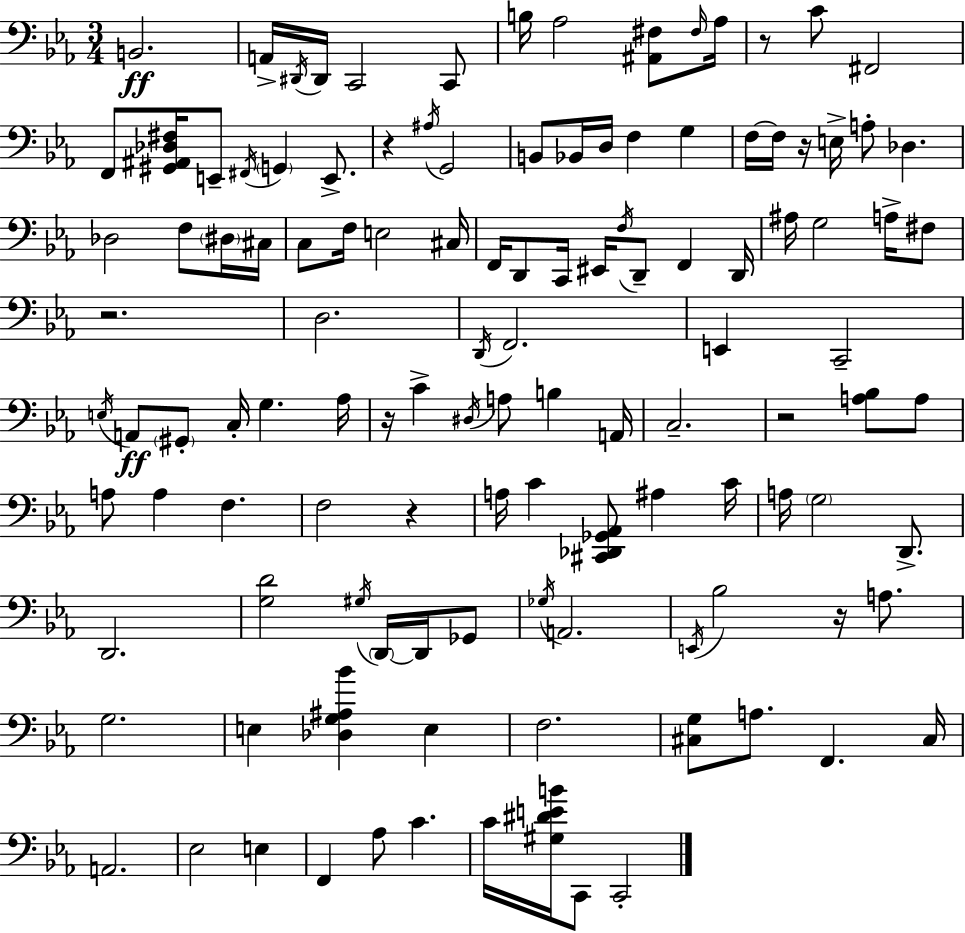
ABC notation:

X:1
T:
M:3/4
L:1/8
K:Cm clef=bass
!ff!=B,,6 | !accent!=A,,/2 {/^D,,/2} ^D,,/2 C,,4 C,, | =B,/2 A,4 [^A,,^F,] {^F,/2} _A,/2 | z C ^F,,4 |
F,, [^G,,^A,,_D,^F,]/2 !tenuto!=E,, {/^F,,/2} =G,,2 !accent!=E,,3/2 | z2 {/^A,/2} G,,4 | =B,, _B,,/2 D,/2 F,2 G,2 | F,/2- F,/2 z/2 !accent!=E,/2 .=A, _D,3 |
_D,4 F, ^D,/2 ^C,/2 | C, F,/2 =E,4 ^C,/2 | F,,/2 D,, C,,/2 ^E,,/2 {/F,/2} !tenuto!D,, F,,2 D,,/2 | ^A,/2 G,4 !accent!=A,/2 ^F, |
z6 | D,6 | {/D,,/2} F,,6 | =E,,2 !tenuto!C,,4 |
{/=E,/2} !ff!=A,, .^G,, .C,/2 =G,3 _A,/2 | z/2 !accent!C2 {/^D,/2} =A, =B,2 =A,,/2 | !tenuto!C,6 | z4 [=A,B,] =A, |
=A, =A,2 F,3 | F,4 z2 | =A,/2 C2 [^C,,_D,,_G,,_A,,] ^A,2 =C/2 | =A,/2 G,4 !accent!D,,3/2 |
D,,6 | [G,D]4 {/^G,/2} D,,/2- D,,/2 _G,, | {/_G,/2} =A,,6 | {/=E,,/2} B,4 z/2 =A,3/2 |
G,6 | =E,2 [_D,G,^A,B]2 =E,2 | F,6 | [^C,G,] =A,3/2 F,,3 ^C,/2 |
=A,,6 | E,4 =E,2 | F,,2 A, C3 | C/2 [^G,^D=E=B]/2 C,, .C,,4 |]